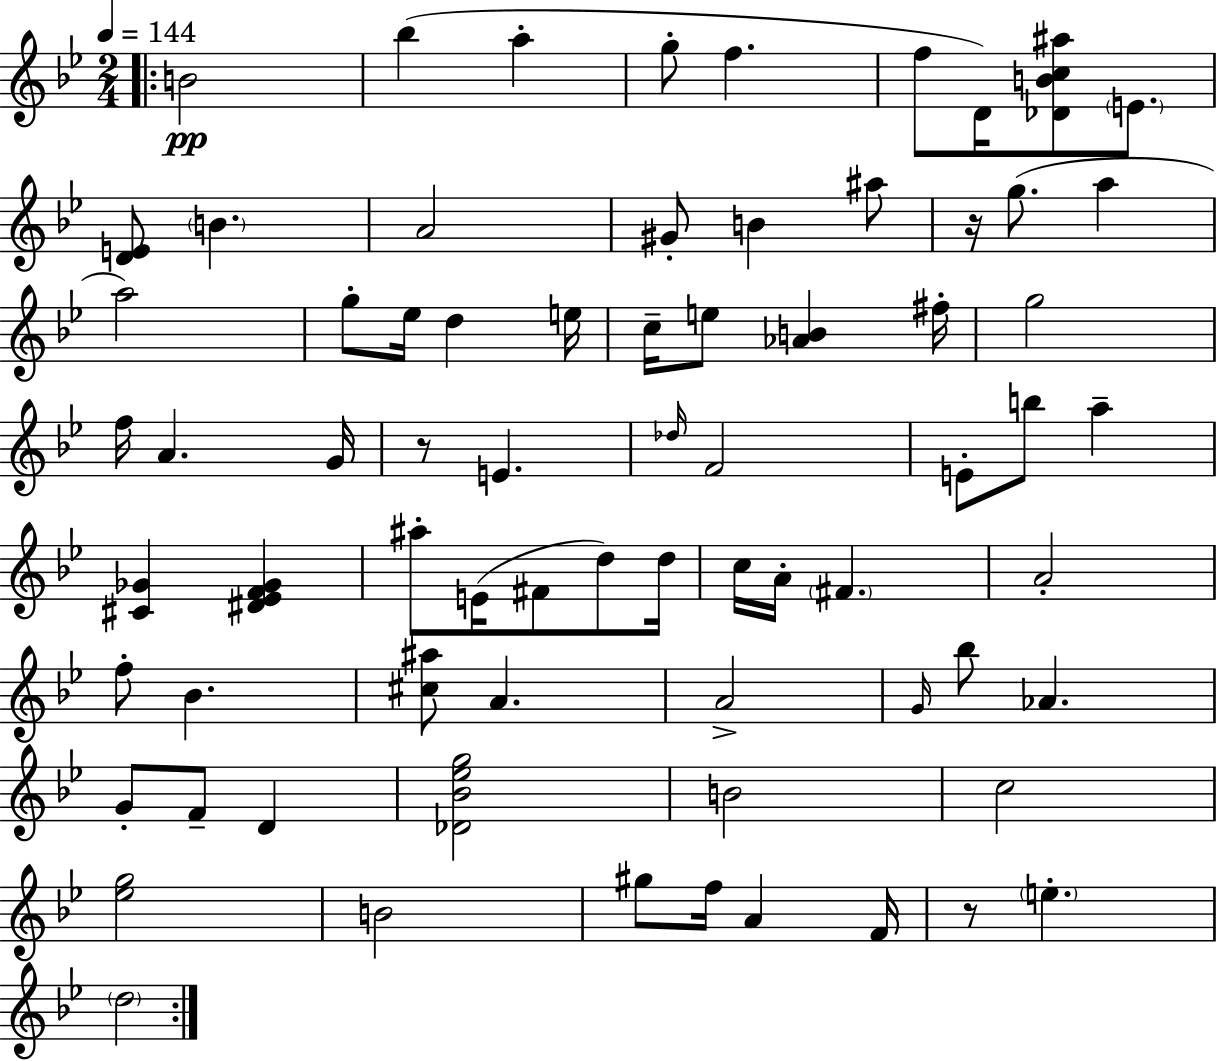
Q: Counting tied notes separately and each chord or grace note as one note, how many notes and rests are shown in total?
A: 72